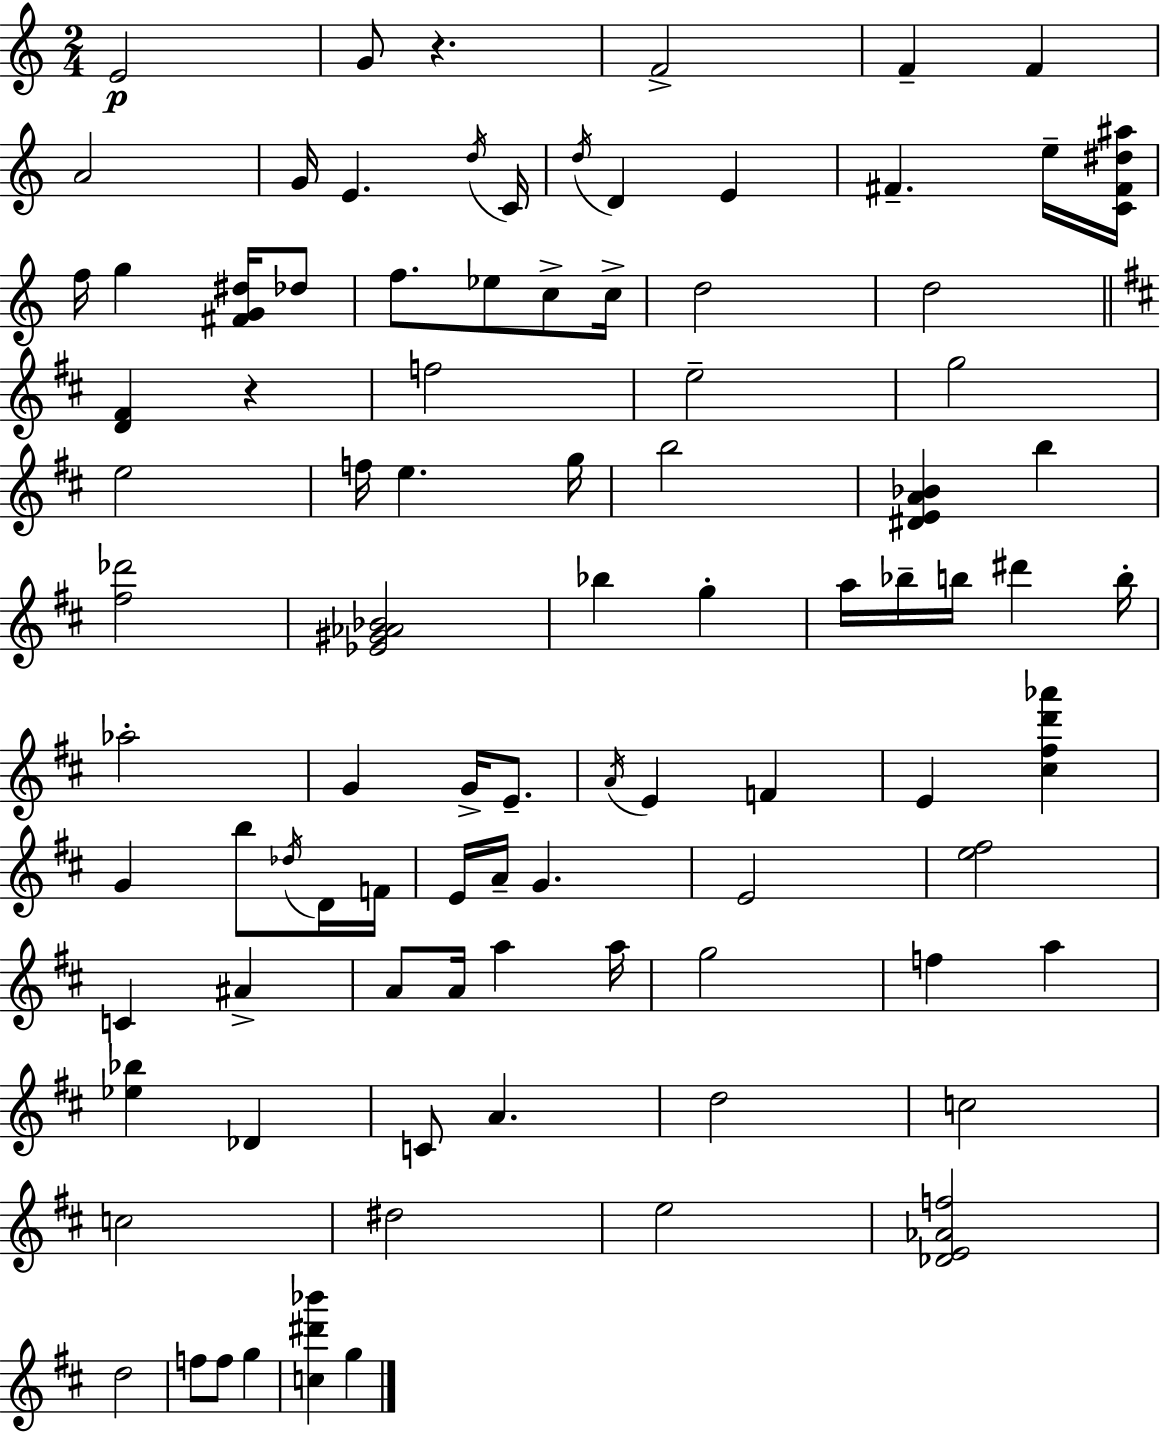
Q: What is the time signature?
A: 2/4